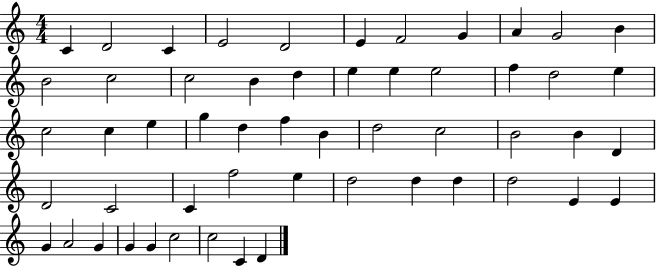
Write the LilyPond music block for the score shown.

{
  \clef treble
  \numericTimeSignature
  \time 4/4
  \key c \major
  c'4 d'2 c'4 | e'2 d'2 | e'4 f'2 g'4 | a'4 g'2 b'4 | \break b'2 c''2 | c''2 b'4 d''4 | e''4 e''4 e''2 | f''4 d''2 e''4 | \break c''2 c''4 e''4 | g''4 d''4 f''4 b'4 | d''2 c''2 | b'2 b'4 d'4 | \break d'2 c'2 | c'4 f''2 e''4 | d''2 d''4 d''4 | d''2 e'4 e'4 | \break g'4 a'2 g'4 | g'4 g'4 c''2 | c''2 c'4 d'4 | \bar "|."
}